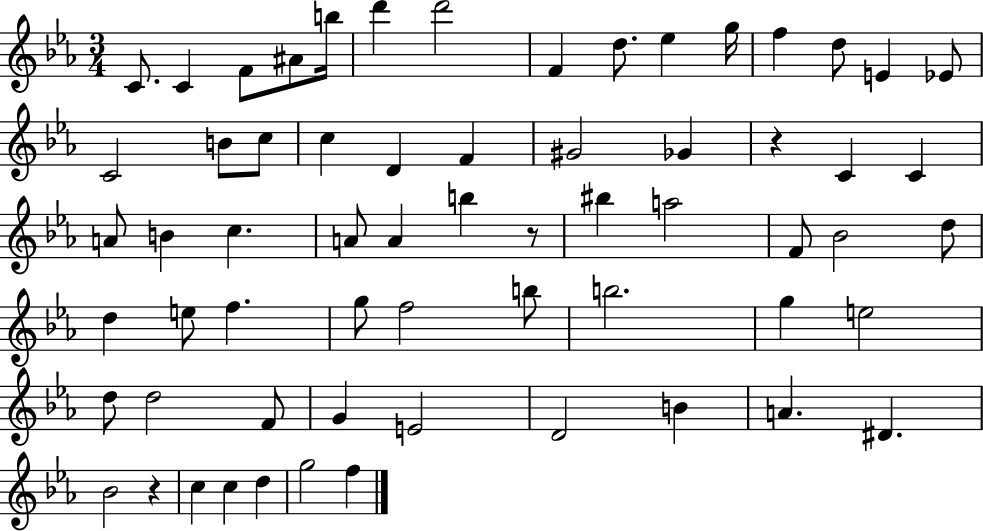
{
  \clef treble
  \numericTimeSignature
  \time 3/4
  \key ees \major
  c'8. c'4 f'8 ais'8 b''16 | d'''4 d'''2 | f'4 d''8. ees''4 g''16 | f''4 d''8 e'4 ees'8 | \break c'2 b'8 c''8 | c''4 d'4 f'4 | gis'2 ges'4 | r4 c'4 c'4 | \break a'8 b'4 c''4. | a'8 a'4 b''4 r8 | bis''4 a''2 | f'8 bes'2 d''8 | \break d''4 e''8 f''4. | g''8 f''2 b''8 | b''2. | g''4 e''2 | \break d''8 d''2 f'8 | g'4 e'2 | d'2 b'4 | a'4. dis'4. | \break bes'2 r4 | c''4 c''4 d''4 | g''2 f''4 | \bar "|."
}